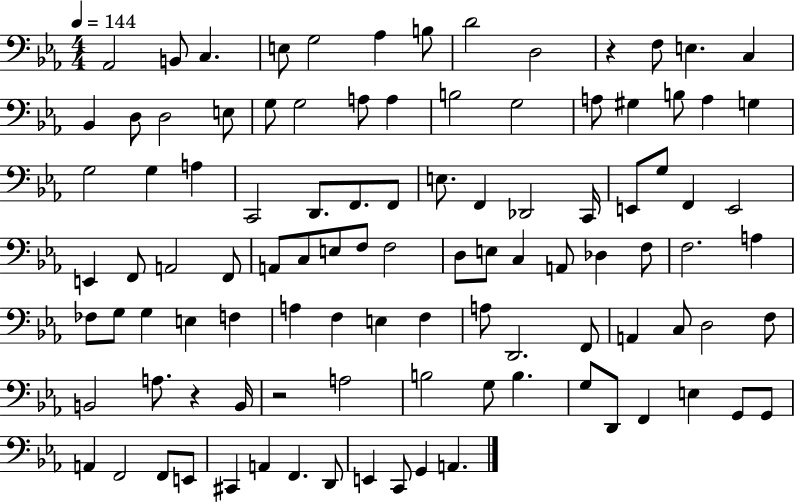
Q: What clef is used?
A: bass